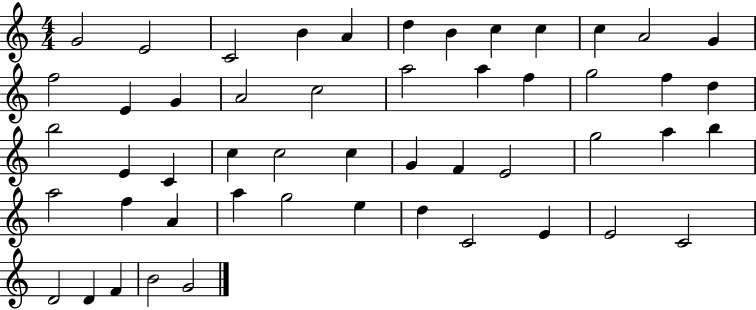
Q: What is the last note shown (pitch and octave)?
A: G4